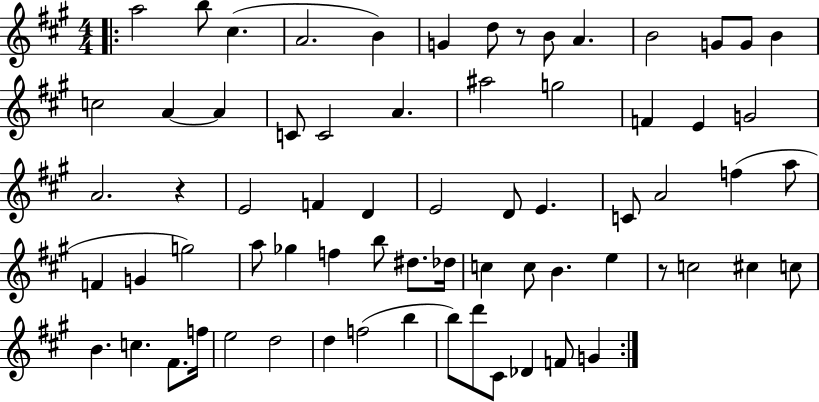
{
  \clef treble
  \numericTimeSignature
  \time 4/4
  \key a \major
  \repeat volta 2 { \bar ".|:" a''2 b''8 cis''4.( | a'2. b'4) | g'4 d''8 r8 b'8 a'4. | b'2 g'8 g'8 b'4 | \break c''2 a'4~ a'4 | c'8 c'2 a'4. | ais''2 g''2 | f'4 e'4 g'2 | \break a'2. r4 | e'2 f'4 d'4 | e'2 d'8 e'4. | c'8 a'2 f''4( a''8 | \break f'4 g'4 g''2) | a''8 ges''4 f''4 b''8 dis''8. des''16 | c''4 c''8 b'4. e''4 | r8 c''2 cis''4 c''8 | \break b'4. c''4. fis'8. f''16 | e''2 d''2 | d''4 f''2( b''4 | b''8) d'''8 cis'8 des'4 f'8 g'4 | \break }
}